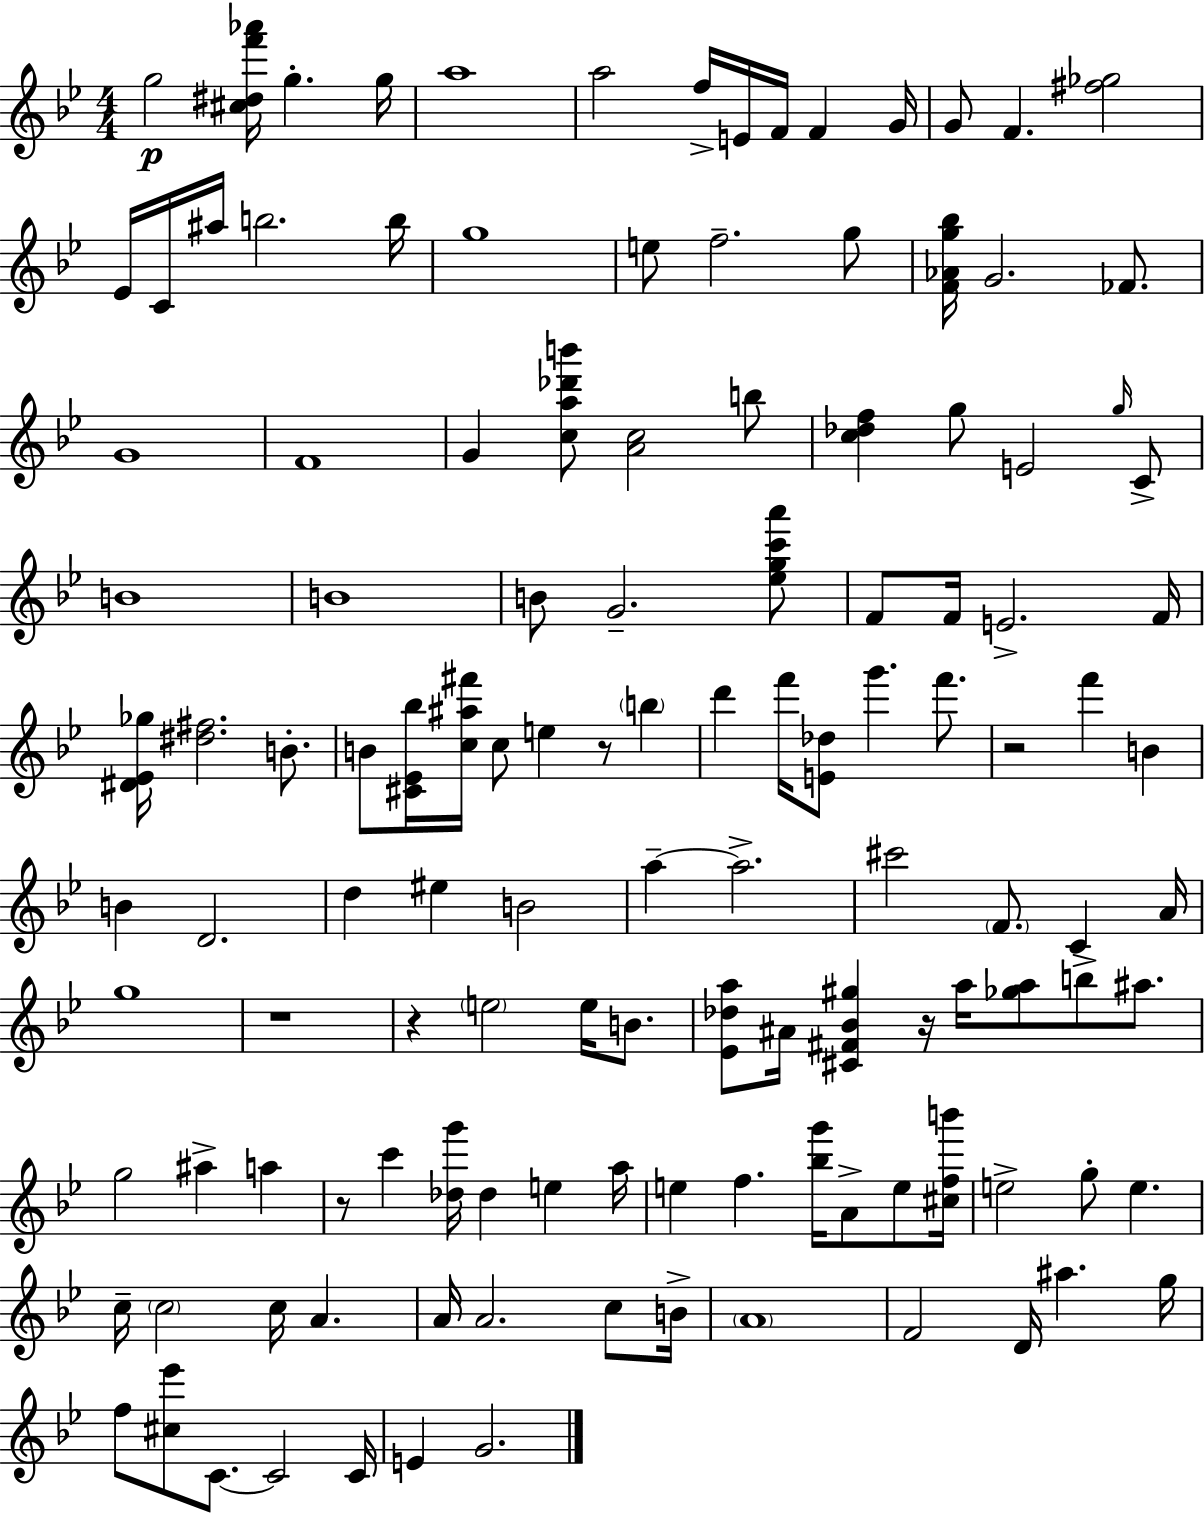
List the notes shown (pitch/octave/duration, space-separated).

G5/h [C#5,D#5,F6,Ab6]/s G5/q. G5/s A5/w A5/h F5/s E4/s F4/s F4/q G4/s G4/e F4/q. [F#5,Gb5]/h Eb4/s C4/s A#5/s B5/h. B5/s G5/w E5/e F5/h. G5/e [F4,Ab4,G5,Bb5]/s G4/h. Fb4/e. G4/w F4/w G4/q [C5,A5,Db6,B6]/e [A4,C5]/h B5/e [C5,Db5,F5]/q G5/e E4/h {G5/s} C4/e B4/w B4/w B4/e G4/h. [Eb5,G5,C6,A6]/e F4/e F4/s E4/h. F4/s [D#4,Eb4,Gb5]/s [D#5,F#5]/h. B4/e. B4/e [C#4,Eb4,Bb5]/s [C5,A#5,F#6]/s C5/e E5/q R/e B5/q D6/q F6/s [E4,Db5]/e G6/q. F6/e. R/h F6/q B4/q B4/q D4/h. D5/q E#5/q B4/h A5/q A5/h. C#6/h F4/e. C4/q A4/s G5/w R/w R/q E5/h E5/s B4/e. [Eb4,Db5,A5]/e A#4/s [C#4,F#4,Bb4,G#5]/q R/s A5/s [Gb5,A5]/e B5/e A#5/e. G5/h A#5/q A5/q R/e C6/q [Db5,G6]/s Db5/q E5/q A5/s E5/q F5/q. [Bb5,G6]/s A4/e E5/e [C#5,F5,B6]/s E5/h G5/e E5/q. C5/s C5/h C5/s A4/q. A4/s A4/h. C5/e B4/s A4/w F4/h D4/s A#5/q. G5/s F5/e [C#5,Eb6]/e C4/e. C4/h C4/s E4/q G4/h.